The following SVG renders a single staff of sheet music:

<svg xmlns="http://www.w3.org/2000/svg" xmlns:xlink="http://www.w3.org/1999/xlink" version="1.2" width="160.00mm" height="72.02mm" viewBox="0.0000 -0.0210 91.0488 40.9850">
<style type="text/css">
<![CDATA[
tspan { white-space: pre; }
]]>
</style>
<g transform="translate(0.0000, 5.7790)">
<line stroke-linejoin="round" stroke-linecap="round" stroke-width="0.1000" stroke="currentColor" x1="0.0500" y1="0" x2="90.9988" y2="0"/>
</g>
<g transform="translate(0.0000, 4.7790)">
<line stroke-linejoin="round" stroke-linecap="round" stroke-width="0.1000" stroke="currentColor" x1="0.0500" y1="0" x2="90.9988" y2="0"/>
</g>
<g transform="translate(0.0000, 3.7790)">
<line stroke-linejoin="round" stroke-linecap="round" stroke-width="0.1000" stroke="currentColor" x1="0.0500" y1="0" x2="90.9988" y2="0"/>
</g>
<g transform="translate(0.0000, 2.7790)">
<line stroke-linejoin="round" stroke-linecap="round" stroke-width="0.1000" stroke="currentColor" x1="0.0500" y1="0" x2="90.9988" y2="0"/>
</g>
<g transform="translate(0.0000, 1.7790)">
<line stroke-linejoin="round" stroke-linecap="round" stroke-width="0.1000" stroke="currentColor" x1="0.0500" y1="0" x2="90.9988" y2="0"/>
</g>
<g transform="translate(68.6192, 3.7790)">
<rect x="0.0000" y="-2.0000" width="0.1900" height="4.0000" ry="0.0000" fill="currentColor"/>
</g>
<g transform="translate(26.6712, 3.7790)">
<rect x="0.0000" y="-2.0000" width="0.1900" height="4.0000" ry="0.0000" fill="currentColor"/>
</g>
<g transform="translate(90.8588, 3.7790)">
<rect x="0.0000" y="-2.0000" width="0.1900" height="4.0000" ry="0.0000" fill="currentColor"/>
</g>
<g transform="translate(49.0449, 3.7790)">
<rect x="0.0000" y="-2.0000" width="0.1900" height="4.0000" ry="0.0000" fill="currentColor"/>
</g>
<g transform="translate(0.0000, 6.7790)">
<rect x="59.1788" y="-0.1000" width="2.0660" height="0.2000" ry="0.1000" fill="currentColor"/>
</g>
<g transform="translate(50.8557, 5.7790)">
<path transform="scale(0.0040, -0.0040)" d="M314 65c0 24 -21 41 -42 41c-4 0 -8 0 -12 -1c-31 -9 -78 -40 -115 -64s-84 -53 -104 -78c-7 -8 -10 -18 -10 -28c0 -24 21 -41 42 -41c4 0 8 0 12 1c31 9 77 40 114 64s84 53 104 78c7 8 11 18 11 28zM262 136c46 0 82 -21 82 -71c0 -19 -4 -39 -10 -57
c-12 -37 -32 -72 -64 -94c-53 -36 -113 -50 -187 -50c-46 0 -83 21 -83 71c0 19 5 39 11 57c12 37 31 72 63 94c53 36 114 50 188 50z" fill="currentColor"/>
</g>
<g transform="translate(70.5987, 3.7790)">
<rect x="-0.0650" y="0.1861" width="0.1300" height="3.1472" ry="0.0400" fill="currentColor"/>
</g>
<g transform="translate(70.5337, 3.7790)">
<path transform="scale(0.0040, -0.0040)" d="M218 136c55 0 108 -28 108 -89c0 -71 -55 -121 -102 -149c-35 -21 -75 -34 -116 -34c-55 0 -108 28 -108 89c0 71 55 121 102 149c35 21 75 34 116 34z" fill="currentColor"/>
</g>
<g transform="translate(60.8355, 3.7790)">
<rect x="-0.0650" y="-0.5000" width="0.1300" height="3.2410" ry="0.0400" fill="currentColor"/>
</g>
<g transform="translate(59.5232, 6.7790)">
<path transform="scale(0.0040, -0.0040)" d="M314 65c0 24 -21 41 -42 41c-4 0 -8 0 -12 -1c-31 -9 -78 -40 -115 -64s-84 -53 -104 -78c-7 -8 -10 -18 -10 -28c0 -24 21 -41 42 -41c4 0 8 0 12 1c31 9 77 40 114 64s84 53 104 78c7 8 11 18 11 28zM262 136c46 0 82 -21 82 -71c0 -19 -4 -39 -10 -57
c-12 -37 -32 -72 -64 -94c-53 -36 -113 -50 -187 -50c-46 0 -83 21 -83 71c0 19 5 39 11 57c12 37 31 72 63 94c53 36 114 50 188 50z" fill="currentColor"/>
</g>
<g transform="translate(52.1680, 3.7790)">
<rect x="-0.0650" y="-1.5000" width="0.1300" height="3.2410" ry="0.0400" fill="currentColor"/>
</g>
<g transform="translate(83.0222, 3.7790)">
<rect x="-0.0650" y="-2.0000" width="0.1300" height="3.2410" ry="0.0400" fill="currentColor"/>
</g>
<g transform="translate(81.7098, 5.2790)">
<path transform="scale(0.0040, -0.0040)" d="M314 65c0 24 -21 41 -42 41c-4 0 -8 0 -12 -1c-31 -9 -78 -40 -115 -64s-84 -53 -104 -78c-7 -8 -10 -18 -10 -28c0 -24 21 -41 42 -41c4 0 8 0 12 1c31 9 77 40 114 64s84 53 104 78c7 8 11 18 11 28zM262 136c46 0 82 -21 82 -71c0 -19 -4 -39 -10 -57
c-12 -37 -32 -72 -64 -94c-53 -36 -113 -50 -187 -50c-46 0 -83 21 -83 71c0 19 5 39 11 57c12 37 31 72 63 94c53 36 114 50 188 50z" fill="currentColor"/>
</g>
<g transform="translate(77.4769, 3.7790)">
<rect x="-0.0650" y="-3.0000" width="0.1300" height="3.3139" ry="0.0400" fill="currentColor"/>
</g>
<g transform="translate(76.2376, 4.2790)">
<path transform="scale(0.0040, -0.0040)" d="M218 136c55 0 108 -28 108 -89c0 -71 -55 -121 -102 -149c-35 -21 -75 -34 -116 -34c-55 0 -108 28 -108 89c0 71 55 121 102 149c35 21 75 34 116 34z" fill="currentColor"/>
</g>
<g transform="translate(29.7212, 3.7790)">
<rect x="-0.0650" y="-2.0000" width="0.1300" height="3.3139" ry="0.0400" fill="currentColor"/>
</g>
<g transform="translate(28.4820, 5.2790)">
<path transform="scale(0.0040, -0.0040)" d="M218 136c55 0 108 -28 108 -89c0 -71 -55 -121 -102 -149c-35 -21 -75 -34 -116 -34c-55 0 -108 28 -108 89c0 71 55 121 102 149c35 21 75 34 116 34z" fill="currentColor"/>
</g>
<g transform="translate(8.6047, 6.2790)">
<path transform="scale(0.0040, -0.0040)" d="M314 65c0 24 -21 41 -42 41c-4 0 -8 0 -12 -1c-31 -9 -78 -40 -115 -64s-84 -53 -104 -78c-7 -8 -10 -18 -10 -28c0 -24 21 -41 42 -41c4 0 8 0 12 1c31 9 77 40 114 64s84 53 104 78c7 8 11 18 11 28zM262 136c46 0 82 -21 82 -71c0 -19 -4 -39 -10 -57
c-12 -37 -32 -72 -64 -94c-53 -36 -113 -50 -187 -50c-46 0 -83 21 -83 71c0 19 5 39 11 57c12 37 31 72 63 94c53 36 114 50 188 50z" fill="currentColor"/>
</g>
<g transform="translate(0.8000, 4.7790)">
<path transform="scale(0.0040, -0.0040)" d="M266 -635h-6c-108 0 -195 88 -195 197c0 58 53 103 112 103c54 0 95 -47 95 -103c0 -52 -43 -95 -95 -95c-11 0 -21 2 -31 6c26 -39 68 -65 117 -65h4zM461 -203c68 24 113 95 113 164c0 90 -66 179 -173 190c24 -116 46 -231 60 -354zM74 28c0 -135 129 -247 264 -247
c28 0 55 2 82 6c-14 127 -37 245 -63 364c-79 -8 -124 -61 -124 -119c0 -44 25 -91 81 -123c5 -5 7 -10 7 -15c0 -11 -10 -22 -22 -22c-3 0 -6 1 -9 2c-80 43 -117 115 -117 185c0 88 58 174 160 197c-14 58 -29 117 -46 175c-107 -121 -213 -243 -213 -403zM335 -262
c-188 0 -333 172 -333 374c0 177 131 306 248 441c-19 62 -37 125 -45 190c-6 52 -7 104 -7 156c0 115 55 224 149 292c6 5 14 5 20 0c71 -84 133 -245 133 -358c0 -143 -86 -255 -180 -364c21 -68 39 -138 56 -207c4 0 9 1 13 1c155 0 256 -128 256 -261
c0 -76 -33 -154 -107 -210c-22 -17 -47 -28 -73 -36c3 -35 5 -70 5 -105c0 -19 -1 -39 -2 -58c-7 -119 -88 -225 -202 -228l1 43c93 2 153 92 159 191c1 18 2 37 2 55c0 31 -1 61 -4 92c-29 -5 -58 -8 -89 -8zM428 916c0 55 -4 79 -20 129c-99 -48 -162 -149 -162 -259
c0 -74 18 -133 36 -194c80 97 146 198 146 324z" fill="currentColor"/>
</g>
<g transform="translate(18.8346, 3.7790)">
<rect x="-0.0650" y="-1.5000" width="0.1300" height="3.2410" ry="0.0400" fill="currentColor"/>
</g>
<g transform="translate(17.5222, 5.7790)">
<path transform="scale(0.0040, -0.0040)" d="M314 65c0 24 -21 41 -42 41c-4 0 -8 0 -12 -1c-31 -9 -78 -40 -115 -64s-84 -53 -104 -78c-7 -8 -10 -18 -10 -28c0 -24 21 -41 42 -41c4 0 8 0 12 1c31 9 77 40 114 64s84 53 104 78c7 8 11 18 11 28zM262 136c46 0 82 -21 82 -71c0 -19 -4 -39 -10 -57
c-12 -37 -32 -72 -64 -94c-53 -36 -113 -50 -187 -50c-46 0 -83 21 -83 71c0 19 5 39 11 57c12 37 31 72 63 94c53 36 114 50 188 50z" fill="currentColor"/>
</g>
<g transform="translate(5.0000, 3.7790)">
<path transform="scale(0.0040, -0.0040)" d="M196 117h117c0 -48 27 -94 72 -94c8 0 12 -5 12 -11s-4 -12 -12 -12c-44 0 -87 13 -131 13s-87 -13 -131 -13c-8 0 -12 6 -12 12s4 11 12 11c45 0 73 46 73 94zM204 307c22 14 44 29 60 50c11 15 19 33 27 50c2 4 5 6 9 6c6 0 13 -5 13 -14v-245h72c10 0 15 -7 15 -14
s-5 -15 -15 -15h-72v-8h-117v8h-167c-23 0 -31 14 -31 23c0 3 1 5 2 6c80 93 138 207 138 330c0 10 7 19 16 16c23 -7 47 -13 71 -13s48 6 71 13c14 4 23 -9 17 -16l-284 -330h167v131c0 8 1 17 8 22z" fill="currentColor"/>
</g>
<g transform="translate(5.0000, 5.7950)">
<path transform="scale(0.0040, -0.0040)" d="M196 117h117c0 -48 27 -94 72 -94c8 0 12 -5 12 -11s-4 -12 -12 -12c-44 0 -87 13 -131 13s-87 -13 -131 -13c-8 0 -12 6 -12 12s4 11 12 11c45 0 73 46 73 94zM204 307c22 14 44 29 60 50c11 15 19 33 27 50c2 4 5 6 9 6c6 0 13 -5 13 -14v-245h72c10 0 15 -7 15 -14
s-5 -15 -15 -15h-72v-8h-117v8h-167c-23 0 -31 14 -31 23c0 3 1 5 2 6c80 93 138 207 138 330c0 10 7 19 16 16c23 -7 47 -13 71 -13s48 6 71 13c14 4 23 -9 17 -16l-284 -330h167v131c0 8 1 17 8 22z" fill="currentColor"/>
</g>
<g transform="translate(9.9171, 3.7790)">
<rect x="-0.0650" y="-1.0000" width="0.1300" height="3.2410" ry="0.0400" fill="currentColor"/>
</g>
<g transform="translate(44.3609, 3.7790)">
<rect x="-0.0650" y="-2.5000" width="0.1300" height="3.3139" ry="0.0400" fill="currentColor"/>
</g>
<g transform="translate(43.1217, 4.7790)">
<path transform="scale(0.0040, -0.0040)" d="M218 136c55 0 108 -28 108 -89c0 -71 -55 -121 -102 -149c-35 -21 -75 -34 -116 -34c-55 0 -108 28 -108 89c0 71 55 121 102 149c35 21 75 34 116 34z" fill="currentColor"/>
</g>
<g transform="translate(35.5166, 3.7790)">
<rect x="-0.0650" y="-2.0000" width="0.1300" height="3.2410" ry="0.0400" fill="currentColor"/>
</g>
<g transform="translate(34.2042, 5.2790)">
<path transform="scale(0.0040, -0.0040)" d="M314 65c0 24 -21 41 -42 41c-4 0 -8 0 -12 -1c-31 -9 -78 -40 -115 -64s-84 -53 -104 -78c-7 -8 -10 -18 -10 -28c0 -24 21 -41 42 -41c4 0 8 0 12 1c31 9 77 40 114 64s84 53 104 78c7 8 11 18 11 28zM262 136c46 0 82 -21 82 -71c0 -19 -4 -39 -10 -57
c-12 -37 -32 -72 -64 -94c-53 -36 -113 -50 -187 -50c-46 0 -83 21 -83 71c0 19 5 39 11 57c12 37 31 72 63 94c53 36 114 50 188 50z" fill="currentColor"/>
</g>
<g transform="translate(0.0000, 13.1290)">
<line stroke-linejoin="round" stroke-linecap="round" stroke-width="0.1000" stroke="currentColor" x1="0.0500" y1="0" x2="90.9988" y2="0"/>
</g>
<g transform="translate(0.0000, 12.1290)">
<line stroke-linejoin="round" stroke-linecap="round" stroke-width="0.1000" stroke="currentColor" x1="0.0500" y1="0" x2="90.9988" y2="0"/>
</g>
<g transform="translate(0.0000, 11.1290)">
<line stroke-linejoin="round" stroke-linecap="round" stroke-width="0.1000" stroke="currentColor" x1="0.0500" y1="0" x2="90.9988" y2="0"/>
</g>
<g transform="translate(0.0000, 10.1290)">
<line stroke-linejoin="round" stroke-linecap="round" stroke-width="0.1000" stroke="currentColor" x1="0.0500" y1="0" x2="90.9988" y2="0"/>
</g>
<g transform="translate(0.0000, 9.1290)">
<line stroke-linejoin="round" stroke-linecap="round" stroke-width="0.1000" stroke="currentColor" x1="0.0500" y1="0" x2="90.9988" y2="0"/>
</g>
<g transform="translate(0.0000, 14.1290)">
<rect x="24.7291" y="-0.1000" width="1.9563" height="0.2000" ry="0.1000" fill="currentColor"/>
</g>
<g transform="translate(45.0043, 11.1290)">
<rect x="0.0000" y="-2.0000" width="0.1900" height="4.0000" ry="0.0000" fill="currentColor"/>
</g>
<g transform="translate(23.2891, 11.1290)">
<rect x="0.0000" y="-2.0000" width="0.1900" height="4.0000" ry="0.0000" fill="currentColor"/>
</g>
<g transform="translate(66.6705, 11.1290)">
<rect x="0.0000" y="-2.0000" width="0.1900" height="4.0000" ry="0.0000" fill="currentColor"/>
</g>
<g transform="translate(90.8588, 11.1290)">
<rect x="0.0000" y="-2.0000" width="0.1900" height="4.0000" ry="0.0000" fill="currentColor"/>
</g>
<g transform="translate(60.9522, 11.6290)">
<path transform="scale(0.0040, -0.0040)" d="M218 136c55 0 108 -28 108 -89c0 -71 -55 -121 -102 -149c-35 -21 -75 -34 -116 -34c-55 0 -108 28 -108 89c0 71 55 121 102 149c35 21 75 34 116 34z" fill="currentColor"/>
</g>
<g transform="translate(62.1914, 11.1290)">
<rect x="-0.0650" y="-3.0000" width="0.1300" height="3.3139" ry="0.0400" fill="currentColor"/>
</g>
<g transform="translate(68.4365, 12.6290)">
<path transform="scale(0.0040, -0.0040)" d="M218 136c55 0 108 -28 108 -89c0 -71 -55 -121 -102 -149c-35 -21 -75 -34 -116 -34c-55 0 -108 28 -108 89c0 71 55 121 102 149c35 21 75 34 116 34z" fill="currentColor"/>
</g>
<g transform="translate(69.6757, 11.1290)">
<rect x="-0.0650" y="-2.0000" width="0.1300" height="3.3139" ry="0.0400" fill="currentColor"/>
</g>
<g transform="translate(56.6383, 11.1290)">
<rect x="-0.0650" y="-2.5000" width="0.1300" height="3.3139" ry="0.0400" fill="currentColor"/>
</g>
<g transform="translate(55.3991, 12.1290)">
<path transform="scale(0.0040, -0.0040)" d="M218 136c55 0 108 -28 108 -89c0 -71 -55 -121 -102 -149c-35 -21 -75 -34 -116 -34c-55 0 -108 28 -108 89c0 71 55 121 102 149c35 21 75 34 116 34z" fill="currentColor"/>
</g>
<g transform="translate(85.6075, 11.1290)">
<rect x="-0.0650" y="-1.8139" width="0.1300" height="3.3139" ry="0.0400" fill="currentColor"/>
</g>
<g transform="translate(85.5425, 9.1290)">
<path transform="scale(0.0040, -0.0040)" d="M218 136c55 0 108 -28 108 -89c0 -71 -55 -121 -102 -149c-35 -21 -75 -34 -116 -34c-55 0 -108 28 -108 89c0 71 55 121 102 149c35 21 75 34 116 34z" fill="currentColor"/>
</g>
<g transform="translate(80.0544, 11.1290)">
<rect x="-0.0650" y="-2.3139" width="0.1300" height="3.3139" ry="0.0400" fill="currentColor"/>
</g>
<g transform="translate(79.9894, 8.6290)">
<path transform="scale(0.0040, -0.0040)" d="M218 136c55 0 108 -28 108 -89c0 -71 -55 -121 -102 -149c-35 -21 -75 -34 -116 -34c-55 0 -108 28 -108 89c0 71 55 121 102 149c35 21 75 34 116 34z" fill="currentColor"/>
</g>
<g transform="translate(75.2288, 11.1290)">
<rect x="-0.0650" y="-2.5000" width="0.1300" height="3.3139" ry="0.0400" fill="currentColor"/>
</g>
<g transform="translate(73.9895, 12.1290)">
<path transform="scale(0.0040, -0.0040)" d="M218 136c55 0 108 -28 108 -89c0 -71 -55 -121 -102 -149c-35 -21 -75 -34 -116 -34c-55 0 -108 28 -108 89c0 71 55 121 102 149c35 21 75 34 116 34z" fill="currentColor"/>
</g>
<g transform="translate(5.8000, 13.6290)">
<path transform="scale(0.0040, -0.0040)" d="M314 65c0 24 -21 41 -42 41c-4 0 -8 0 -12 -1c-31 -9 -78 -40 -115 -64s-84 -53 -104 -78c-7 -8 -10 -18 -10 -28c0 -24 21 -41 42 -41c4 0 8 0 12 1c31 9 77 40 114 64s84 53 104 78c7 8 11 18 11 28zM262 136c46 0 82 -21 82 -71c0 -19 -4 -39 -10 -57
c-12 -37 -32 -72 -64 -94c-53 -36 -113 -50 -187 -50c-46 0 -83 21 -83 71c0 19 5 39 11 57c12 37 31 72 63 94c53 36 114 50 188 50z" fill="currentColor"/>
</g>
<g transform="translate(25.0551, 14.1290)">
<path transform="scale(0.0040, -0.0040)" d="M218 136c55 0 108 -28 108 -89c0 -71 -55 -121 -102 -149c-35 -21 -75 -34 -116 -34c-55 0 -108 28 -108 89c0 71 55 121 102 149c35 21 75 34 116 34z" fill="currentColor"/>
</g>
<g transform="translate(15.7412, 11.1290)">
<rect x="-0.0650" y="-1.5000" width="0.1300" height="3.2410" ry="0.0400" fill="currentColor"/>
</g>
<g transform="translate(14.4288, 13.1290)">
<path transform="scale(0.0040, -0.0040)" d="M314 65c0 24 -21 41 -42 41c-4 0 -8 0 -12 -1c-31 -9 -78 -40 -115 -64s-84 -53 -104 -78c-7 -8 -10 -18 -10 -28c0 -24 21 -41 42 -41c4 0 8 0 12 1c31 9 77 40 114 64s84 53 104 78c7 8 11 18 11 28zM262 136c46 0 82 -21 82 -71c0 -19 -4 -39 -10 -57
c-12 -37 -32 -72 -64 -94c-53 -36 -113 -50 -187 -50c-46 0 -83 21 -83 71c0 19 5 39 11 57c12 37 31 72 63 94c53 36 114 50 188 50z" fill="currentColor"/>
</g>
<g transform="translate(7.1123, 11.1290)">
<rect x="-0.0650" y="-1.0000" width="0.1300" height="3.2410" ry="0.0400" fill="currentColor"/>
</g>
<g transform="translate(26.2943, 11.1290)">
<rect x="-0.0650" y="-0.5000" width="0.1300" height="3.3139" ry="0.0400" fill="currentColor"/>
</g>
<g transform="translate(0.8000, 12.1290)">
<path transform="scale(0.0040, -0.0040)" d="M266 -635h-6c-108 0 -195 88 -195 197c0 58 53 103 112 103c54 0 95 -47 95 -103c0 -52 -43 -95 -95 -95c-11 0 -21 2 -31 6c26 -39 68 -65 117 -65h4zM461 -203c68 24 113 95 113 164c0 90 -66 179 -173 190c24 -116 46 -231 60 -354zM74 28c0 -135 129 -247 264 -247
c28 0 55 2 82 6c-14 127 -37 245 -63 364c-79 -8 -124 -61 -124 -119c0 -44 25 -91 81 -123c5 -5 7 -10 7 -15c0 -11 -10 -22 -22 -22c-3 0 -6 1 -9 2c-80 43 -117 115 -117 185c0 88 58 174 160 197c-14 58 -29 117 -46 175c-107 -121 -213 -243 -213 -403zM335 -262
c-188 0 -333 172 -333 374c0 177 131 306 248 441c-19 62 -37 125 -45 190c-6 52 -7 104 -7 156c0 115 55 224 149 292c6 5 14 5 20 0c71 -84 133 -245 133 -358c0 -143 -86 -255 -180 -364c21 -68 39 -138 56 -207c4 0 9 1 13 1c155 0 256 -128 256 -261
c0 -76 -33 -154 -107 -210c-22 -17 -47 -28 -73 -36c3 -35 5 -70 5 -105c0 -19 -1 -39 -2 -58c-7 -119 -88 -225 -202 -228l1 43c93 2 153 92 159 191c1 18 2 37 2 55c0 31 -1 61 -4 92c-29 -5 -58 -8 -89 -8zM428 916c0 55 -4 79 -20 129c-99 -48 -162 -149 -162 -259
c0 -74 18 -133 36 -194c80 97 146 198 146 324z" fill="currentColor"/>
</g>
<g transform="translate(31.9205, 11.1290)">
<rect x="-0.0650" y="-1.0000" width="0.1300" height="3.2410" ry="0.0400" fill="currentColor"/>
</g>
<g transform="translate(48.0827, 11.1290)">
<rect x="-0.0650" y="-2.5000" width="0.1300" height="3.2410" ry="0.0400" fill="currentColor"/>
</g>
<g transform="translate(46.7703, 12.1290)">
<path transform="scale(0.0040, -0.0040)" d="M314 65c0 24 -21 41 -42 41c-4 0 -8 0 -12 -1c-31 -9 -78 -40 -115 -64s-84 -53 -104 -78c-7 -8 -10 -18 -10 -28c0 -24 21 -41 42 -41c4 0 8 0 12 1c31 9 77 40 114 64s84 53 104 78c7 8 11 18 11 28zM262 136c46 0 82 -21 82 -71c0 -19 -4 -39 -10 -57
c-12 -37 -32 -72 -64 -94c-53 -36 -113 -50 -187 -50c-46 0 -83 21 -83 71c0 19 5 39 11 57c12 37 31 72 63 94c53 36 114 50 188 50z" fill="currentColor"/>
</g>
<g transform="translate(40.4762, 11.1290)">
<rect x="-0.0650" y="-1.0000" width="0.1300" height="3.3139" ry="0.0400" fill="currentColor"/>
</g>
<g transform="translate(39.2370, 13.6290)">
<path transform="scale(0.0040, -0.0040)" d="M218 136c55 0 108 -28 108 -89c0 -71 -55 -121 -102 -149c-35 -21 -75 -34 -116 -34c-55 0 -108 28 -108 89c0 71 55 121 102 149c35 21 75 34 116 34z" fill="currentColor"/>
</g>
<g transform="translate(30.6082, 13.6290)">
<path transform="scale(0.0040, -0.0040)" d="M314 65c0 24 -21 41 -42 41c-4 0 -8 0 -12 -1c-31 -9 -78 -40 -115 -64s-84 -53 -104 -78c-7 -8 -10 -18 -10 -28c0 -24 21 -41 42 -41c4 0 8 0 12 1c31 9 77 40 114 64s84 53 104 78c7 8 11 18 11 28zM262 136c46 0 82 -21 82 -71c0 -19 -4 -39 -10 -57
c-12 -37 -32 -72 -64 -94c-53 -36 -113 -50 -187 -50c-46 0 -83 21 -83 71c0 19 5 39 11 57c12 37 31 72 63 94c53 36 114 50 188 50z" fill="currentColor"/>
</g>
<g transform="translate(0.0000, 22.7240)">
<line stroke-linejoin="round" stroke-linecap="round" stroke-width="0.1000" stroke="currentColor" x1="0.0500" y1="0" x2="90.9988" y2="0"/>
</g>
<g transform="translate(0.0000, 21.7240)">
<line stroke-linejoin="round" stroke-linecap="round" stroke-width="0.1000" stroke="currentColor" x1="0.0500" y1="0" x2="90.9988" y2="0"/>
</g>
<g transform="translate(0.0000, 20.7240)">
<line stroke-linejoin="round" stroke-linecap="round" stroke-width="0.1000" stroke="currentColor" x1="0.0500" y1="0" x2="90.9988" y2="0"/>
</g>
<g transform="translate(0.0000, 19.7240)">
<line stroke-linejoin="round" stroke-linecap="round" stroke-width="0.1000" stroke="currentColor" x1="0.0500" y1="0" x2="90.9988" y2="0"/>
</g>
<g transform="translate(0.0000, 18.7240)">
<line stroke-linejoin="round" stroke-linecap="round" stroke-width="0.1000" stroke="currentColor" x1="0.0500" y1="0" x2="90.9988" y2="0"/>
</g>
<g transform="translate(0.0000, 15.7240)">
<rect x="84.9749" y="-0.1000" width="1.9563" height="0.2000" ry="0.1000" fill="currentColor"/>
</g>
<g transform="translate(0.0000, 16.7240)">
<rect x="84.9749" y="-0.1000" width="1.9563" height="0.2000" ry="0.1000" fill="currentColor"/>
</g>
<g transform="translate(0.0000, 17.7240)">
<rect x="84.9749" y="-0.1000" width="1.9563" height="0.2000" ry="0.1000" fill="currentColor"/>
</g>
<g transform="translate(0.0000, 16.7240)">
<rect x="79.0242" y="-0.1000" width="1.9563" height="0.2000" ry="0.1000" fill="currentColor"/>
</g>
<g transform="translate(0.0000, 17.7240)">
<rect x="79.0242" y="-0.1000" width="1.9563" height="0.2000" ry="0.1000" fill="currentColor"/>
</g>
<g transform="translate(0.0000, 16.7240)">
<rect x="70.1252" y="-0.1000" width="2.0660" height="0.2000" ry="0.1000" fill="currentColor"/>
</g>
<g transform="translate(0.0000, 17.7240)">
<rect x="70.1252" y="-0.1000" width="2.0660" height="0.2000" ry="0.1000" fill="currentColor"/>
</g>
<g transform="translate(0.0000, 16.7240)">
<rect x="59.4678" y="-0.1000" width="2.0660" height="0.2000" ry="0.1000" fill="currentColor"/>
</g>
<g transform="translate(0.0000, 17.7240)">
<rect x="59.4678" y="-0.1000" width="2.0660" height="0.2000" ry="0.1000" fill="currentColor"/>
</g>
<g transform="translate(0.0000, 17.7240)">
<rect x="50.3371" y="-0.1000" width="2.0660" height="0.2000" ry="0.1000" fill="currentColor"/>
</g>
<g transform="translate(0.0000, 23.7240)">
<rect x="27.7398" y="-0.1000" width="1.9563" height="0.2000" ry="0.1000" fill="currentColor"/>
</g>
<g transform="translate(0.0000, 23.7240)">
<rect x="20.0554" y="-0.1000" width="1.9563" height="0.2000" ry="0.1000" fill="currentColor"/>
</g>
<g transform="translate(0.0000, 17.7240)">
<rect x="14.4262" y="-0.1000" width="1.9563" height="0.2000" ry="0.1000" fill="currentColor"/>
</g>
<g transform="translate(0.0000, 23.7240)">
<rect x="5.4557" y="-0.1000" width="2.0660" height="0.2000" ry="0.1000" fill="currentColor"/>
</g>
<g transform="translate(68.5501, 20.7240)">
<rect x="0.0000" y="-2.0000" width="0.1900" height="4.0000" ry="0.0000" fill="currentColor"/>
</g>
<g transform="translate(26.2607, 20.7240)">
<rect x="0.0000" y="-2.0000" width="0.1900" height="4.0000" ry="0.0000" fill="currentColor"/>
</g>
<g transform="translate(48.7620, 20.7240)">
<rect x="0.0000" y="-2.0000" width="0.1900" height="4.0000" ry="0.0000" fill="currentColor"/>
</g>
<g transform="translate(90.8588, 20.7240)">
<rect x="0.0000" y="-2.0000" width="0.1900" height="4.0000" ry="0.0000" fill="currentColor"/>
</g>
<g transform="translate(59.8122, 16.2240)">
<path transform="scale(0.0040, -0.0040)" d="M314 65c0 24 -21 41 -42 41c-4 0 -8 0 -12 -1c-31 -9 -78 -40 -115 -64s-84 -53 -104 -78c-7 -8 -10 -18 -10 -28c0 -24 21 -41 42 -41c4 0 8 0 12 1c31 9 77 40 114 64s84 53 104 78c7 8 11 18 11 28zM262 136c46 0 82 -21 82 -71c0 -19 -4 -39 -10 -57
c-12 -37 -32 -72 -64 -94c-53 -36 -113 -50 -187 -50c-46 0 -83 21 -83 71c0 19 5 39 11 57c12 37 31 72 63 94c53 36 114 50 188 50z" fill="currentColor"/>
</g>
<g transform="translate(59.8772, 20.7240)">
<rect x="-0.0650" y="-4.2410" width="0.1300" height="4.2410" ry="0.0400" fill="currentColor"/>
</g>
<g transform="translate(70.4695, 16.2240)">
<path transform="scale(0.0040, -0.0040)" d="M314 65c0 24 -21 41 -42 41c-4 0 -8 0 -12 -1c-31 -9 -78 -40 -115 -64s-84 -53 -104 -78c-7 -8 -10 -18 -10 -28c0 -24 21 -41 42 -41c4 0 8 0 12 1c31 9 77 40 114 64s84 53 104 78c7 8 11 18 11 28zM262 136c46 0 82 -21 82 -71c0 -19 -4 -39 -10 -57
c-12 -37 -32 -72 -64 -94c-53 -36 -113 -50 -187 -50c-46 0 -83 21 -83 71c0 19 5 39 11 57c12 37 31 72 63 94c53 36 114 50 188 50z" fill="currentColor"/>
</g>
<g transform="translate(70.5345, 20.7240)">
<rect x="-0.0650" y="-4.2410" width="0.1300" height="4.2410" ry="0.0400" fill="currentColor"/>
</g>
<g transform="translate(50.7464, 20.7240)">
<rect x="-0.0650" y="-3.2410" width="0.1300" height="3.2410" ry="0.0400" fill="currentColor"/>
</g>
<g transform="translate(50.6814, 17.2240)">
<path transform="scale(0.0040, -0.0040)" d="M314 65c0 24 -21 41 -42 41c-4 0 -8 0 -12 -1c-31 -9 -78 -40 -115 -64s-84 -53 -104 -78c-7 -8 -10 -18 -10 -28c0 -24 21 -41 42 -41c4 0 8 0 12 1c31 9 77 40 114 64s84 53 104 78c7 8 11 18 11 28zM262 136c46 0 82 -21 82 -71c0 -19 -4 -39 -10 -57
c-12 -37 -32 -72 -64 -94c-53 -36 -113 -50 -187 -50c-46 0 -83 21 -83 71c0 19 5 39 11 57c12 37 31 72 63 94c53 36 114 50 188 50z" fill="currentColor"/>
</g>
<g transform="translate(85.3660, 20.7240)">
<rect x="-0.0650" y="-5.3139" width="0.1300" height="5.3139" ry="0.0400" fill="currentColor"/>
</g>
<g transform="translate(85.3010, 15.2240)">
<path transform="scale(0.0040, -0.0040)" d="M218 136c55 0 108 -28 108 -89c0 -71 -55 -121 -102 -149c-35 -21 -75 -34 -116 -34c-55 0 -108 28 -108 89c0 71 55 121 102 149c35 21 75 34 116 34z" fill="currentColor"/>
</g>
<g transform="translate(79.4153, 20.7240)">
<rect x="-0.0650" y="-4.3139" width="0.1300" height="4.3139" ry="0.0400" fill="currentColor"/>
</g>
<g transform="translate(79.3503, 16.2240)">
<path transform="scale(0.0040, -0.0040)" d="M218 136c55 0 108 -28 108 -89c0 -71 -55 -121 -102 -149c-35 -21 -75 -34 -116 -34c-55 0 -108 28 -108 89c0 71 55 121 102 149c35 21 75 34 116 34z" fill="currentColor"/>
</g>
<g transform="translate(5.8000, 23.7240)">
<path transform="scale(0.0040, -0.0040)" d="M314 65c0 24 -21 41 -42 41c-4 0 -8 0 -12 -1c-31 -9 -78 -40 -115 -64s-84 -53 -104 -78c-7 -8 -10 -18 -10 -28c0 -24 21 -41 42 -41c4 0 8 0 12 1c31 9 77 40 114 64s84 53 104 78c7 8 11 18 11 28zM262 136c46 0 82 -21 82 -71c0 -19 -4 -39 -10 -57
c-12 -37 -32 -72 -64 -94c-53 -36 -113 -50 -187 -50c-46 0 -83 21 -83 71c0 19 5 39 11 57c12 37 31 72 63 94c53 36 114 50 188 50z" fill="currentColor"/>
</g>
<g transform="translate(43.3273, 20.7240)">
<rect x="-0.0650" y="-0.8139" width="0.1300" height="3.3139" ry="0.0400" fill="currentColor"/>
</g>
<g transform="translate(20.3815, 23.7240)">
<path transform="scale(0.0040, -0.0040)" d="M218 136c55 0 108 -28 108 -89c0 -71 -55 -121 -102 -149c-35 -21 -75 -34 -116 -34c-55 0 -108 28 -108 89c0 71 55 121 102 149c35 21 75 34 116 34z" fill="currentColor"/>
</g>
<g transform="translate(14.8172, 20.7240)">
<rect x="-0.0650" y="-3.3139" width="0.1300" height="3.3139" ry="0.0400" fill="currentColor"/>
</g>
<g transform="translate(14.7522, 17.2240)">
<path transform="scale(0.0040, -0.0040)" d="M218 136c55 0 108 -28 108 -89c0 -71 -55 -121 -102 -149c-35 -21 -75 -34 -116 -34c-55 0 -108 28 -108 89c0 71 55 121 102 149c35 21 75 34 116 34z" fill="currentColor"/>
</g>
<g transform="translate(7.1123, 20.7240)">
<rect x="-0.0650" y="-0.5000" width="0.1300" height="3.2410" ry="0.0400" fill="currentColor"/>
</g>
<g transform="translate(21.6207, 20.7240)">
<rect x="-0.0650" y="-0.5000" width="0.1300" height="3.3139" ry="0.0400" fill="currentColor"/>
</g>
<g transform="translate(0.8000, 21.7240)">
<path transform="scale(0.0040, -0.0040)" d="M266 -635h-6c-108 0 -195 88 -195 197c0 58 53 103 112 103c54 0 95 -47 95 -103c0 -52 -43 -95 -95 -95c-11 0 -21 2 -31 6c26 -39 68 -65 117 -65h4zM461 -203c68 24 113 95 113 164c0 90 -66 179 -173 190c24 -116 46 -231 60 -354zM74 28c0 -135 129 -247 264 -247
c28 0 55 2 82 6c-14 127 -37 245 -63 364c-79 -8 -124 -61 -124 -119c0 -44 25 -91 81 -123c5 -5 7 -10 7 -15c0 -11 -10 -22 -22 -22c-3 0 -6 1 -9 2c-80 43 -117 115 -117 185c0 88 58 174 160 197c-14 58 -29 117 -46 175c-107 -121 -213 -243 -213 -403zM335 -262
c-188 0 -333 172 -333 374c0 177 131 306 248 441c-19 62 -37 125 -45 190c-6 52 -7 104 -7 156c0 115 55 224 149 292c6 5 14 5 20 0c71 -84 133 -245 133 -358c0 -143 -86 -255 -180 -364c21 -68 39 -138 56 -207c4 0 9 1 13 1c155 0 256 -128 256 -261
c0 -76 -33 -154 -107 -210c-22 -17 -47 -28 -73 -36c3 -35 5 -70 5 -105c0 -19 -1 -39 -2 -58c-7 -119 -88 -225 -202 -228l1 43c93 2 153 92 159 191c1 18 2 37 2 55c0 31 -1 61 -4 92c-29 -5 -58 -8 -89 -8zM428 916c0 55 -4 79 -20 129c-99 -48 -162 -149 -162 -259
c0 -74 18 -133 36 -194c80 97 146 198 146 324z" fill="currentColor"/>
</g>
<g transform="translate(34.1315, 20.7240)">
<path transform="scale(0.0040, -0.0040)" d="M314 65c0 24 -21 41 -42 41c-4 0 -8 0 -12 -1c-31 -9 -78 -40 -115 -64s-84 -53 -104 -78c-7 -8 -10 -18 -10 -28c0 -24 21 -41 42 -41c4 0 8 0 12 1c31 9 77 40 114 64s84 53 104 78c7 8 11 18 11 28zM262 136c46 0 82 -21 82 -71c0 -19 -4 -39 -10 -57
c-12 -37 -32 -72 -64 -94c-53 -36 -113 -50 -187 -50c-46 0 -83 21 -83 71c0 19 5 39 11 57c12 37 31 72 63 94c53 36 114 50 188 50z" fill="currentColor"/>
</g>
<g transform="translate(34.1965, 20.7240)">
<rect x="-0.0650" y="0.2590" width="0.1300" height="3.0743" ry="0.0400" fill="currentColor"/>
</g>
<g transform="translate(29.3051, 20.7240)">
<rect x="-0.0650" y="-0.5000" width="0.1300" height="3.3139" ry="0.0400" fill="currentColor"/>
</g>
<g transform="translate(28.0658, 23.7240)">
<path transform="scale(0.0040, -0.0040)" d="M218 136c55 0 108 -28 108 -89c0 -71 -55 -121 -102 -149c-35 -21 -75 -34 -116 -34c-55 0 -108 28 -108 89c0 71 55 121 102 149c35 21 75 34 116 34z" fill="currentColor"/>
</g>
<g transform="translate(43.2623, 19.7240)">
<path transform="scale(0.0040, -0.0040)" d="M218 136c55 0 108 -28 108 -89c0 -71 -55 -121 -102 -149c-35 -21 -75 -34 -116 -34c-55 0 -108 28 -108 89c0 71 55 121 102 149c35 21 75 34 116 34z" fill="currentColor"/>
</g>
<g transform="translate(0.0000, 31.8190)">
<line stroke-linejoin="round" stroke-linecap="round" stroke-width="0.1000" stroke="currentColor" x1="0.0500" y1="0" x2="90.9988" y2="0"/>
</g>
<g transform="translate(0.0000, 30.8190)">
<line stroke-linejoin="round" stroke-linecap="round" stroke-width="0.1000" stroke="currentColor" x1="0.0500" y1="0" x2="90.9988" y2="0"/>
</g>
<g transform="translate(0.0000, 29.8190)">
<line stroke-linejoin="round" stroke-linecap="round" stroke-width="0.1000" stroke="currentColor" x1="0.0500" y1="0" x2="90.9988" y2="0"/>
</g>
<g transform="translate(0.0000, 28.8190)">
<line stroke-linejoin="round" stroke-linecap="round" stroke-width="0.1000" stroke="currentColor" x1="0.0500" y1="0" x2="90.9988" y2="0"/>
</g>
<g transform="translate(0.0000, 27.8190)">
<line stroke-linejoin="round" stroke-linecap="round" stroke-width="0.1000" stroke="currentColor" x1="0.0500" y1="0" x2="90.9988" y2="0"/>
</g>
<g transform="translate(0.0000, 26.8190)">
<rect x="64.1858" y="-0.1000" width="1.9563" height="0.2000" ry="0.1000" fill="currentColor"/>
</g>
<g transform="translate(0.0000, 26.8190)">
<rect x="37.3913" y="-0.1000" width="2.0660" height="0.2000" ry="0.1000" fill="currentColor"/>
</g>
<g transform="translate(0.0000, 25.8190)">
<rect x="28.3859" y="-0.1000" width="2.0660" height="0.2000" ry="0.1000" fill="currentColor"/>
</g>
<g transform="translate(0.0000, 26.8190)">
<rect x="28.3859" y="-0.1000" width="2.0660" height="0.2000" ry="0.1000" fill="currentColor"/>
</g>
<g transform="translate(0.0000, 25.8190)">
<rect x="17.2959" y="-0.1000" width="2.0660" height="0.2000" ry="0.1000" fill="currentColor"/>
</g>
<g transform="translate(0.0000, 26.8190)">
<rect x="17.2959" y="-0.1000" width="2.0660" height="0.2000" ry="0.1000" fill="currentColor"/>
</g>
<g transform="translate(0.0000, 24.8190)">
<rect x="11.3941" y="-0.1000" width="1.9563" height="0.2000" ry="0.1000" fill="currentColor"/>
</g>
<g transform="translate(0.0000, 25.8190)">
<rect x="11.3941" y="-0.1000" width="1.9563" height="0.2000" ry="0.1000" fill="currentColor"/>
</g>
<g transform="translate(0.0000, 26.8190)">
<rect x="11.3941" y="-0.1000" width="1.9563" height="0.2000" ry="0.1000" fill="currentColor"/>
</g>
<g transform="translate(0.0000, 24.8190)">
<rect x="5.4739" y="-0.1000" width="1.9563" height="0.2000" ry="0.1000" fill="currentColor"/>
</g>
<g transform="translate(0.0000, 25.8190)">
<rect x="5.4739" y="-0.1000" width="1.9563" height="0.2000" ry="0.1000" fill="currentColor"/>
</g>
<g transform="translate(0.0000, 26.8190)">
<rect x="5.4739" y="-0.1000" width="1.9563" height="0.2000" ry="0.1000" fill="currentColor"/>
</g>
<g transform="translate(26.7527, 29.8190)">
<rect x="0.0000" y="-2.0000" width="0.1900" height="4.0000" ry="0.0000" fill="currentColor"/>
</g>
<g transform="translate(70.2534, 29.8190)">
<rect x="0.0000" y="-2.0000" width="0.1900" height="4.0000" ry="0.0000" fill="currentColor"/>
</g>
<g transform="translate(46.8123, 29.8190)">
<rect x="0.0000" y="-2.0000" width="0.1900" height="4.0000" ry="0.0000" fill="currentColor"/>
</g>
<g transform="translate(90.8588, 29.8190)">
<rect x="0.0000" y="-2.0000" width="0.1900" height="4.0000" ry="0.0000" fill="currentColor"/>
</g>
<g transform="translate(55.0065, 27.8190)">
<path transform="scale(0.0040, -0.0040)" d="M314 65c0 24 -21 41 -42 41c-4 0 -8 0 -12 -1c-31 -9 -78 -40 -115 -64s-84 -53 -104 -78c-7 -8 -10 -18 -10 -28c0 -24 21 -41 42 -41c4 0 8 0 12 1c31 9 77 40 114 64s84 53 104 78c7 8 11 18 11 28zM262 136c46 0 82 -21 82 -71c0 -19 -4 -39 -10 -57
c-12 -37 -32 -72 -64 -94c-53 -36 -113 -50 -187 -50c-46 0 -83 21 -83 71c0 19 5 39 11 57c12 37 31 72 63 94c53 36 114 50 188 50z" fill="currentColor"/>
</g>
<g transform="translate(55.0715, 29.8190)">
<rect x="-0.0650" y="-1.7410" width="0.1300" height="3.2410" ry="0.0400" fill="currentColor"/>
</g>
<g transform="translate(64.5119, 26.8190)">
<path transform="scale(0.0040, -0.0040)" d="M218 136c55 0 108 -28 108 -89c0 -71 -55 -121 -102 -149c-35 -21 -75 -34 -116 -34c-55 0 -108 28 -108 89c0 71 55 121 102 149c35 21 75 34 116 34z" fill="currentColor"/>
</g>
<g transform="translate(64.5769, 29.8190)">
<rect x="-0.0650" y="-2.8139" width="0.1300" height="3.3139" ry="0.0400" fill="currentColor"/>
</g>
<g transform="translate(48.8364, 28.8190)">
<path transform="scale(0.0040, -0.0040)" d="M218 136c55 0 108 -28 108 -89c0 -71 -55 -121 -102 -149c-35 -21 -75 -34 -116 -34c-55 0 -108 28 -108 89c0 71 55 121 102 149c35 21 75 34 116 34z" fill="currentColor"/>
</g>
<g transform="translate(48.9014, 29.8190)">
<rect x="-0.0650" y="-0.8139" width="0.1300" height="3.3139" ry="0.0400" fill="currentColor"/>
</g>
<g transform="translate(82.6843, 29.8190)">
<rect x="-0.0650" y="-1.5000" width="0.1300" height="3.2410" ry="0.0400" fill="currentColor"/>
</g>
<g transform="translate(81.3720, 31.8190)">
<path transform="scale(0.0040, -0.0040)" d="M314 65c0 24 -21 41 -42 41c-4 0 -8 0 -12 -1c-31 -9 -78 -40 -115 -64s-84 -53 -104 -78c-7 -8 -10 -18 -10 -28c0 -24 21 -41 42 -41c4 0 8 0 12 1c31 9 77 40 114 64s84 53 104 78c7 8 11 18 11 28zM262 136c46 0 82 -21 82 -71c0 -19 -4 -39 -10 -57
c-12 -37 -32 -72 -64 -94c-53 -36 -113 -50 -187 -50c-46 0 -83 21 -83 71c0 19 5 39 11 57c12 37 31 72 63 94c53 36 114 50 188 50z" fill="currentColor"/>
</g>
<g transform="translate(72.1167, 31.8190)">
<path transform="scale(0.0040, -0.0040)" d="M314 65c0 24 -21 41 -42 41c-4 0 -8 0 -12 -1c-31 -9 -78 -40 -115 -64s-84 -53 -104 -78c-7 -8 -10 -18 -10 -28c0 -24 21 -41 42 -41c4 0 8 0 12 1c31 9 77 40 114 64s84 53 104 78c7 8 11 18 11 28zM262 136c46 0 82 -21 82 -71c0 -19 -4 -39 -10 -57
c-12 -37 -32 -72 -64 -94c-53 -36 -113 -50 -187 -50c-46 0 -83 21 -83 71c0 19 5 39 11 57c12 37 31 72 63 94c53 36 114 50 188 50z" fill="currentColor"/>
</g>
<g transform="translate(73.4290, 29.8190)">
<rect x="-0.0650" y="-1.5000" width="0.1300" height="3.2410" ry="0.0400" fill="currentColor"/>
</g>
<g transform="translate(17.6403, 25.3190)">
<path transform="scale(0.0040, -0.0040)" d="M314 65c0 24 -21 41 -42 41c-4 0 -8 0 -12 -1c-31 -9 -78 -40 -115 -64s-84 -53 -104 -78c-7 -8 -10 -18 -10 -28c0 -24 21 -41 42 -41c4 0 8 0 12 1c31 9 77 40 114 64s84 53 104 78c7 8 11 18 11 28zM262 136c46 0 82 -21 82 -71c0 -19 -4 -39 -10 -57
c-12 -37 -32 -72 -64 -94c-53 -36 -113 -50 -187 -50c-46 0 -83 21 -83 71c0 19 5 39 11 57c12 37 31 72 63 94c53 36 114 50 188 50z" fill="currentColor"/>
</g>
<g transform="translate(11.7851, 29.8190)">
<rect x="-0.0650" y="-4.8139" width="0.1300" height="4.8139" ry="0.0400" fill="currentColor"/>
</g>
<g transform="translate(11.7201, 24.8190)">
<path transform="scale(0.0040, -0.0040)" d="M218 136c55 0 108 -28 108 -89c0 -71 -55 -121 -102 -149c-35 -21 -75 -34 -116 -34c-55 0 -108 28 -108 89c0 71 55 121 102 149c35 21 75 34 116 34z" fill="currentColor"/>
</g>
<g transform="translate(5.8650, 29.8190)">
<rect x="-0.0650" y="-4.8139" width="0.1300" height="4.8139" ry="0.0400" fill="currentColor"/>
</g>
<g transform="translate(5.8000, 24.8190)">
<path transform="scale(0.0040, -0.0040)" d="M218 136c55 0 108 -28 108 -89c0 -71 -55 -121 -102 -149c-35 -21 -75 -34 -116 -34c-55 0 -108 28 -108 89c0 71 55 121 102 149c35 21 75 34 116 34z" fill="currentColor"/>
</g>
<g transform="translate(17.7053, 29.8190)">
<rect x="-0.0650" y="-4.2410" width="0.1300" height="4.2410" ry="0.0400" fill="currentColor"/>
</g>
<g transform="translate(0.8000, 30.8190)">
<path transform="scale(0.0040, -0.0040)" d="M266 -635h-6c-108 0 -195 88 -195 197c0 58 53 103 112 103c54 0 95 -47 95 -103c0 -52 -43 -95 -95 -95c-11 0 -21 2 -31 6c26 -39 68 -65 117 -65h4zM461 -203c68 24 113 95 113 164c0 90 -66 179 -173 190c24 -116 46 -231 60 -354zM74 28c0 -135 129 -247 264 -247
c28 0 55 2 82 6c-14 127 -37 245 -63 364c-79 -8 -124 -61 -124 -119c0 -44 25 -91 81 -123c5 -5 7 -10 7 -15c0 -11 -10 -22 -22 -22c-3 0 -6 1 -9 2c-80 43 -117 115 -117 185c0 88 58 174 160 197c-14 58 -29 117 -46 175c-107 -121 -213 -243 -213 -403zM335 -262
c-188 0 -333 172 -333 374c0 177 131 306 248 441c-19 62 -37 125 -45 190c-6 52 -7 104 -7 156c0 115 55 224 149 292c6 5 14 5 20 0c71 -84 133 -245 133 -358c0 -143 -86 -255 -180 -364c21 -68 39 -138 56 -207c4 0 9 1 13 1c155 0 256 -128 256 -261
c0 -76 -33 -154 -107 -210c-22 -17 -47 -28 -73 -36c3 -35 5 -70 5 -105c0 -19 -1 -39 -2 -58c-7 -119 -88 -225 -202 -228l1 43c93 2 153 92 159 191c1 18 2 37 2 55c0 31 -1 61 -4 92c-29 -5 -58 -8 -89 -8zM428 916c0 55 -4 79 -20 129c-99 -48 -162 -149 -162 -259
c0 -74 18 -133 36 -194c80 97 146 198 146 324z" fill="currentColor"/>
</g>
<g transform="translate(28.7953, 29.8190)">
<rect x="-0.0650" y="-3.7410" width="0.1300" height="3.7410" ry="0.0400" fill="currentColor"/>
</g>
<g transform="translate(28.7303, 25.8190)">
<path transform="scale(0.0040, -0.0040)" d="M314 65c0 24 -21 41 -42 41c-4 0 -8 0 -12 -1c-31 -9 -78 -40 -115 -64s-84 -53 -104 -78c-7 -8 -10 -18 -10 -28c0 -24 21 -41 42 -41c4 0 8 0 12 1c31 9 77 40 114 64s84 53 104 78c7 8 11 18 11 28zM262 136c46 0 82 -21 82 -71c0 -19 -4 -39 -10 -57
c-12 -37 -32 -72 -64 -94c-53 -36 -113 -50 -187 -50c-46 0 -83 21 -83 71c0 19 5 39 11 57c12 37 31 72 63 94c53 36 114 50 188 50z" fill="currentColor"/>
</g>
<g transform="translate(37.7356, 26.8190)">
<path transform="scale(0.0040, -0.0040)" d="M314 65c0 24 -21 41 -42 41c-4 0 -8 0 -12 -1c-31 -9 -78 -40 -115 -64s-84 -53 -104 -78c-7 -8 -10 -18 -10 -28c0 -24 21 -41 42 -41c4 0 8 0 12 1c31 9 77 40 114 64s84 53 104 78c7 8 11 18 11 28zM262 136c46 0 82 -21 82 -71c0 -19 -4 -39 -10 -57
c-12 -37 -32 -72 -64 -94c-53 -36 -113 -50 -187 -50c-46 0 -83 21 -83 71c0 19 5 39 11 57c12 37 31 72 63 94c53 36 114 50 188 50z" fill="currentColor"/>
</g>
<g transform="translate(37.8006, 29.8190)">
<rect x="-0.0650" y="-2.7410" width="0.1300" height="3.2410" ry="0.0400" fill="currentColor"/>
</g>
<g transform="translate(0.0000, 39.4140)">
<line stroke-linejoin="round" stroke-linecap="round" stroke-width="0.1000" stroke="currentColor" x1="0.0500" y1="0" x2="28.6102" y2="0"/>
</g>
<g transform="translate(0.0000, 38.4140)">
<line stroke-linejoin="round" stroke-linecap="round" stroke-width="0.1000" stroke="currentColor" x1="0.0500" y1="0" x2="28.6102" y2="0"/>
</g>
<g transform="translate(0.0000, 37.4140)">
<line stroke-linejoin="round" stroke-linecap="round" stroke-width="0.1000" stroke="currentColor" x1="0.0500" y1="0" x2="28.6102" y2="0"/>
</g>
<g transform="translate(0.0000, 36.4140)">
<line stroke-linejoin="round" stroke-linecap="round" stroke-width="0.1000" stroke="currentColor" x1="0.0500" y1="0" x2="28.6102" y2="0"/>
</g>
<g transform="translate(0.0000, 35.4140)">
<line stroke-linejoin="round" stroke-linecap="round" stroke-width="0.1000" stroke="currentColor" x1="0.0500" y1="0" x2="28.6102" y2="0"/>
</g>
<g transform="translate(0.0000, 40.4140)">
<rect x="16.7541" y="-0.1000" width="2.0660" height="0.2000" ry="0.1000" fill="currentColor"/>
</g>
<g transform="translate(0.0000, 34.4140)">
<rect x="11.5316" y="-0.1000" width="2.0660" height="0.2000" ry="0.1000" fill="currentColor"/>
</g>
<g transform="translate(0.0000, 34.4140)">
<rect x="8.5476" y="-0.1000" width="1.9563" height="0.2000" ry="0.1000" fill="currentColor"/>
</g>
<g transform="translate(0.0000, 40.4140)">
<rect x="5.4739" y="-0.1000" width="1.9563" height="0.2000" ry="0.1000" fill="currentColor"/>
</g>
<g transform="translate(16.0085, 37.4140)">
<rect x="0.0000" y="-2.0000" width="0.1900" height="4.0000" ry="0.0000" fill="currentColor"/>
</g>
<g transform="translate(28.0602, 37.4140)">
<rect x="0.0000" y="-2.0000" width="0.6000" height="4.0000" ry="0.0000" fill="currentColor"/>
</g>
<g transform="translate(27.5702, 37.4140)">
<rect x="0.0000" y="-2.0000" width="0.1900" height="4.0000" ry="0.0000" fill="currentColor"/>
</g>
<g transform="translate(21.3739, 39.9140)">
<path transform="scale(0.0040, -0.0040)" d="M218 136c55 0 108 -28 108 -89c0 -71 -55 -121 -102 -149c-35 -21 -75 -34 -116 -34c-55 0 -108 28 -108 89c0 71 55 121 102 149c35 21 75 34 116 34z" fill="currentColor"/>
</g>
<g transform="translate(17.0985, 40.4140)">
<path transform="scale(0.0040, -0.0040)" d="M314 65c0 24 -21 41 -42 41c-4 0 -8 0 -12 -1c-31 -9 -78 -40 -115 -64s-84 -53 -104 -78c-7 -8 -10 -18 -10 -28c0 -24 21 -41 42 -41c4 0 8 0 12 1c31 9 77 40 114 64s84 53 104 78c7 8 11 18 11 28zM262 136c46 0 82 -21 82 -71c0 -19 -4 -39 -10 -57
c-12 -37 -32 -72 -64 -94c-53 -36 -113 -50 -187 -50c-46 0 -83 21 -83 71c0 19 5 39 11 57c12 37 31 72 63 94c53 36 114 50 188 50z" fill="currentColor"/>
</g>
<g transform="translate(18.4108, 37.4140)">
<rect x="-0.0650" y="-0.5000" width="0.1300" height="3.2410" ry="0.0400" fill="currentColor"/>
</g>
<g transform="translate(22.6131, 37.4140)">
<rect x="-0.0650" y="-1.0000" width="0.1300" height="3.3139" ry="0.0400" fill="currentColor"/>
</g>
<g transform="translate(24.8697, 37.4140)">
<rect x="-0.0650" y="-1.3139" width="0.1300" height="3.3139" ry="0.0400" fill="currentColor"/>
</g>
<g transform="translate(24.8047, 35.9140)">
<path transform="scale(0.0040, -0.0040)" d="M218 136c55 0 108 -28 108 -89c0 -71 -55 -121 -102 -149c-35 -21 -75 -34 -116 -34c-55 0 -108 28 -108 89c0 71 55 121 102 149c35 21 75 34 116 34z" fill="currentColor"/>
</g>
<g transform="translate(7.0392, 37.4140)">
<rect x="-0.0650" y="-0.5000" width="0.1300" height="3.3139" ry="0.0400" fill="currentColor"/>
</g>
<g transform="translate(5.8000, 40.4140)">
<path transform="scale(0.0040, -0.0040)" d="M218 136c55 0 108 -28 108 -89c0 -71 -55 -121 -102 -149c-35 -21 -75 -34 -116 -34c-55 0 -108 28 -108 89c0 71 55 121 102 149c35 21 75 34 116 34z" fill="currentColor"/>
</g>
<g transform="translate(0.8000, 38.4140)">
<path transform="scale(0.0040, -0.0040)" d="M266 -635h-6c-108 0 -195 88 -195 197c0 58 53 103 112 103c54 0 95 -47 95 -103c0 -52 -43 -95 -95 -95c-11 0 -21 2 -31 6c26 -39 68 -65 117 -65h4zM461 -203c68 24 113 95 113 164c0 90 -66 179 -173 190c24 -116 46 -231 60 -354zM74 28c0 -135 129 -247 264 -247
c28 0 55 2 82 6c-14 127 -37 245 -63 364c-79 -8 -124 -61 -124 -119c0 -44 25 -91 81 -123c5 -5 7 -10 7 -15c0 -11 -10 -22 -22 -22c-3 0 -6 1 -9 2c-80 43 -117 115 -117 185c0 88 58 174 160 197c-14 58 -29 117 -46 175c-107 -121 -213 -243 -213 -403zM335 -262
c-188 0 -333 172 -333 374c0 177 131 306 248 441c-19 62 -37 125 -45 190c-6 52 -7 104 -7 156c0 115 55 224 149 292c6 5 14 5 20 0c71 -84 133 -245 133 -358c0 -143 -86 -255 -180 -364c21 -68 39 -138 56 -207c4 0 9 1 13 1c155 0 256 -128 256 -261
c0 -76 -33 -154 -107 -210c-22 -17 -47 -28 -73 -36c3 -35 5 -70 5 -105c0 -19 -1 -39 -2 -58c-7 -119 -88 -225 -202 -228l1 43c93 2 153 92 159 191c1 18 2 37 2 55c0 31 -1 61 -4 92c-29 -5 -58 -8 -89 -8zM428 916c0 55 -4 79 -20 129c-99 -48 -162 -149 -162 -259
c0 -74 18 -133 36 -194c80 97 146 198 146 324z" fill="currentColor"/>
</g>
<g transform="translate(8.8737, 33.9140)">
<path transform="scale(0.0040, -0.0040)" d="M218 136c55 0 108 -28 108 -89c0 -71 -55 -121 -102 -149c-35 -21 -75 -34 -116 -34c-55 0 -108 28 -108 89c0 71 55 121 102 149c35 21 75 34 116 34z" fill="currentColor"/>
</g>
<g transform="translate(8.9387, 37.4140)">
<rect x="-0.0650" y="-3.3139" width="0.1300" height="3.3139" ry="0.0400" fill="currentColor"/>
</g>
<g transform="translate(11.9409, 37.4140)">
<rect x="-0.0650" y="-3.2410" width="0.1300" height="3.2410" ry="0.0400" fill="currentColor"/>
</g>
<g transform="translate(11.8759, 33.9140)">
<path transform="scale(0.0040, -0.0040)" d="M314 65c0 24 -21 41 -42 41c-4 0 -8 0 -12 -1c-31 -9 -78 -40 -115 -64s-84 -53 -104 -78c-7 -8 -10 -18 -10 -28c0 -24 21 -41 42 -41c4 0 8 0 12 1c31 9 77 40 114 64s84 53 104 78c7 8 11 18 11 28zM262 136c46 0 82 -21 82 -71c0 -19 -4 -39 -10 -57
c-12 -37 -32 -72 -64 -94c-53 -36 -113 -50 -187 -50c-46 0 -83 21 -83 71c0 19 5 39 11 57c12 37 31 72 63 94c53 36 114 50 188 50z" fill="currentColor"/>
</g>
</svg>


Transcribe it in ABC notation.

X:1
T:
M:4/4
L:1/8
K:C
D4 E4 | F2 F4 G2 | E4 C4 | B2 A2 F4 |
D4 E4 | C2 D4 D2 | G4 G2 A2 | F2 G2 g2 f2 |
C4 b2 C2 | C2 B4 d2 | b4 d'4 | d'4 d'2 f'2 |
e'2 e'2 d'4 | c'4 a4 | d2 f4 a2 | E4 E4 |
C2 b2 b4 | C4 D2 e2 |]